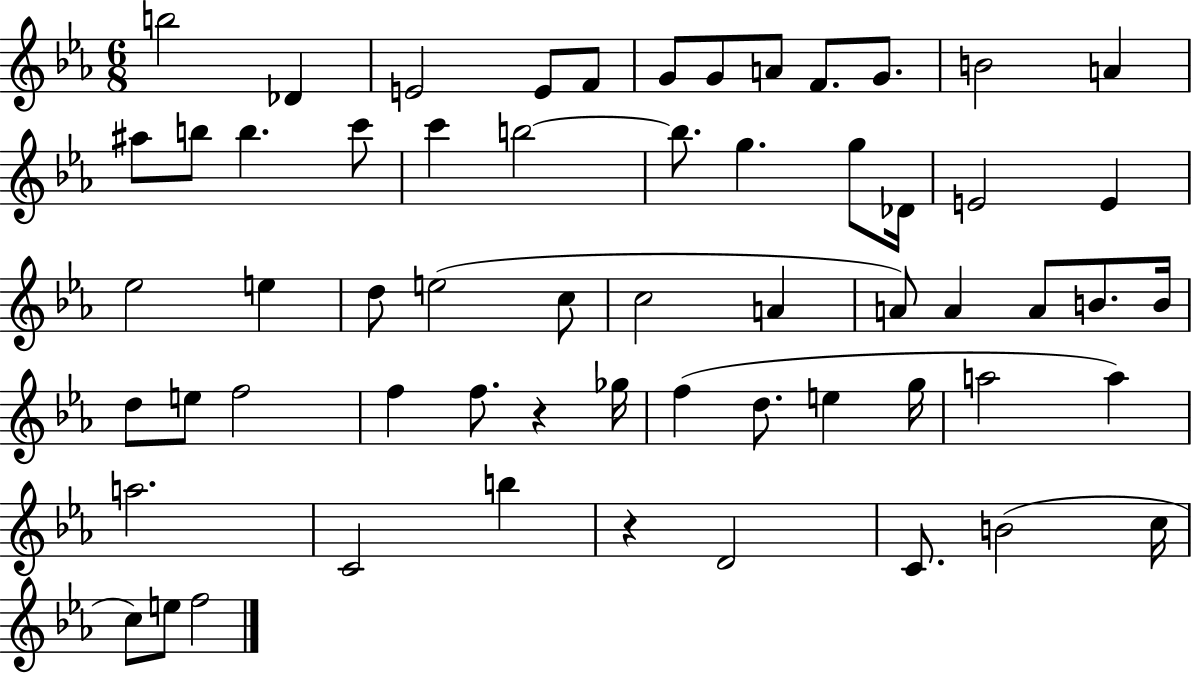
{
  \clef treble
  \numericTimeSignature
  \time 6/8
  \key ees \major
  b''2 des'4 | e'2 e'8 f'8 | g'8 g'8 a'8 f'8. g'8. | b'2 a'4 | \break ais''8 b''8 b''4. c'''8 | c'''4 b''2~ | b''8. g''4. g''8 des'16 | e'2 e'4 | \break ees''2 e''4 | d''8 e''2( c''8 | c''2 a'4 | a'8) a'4 a'8 b'8. b'16 | \break d''8 e''8 f''2 | f''4 f''8. r4 ges''16 | f''4( d''8. e''4 g''16 | a''2 a''4) | \break a''2. | c'2 b''4 | r4 d'2 | c'8. b'2( c''16 | \break c''8) e''8 f''2 | \bar "|."
}